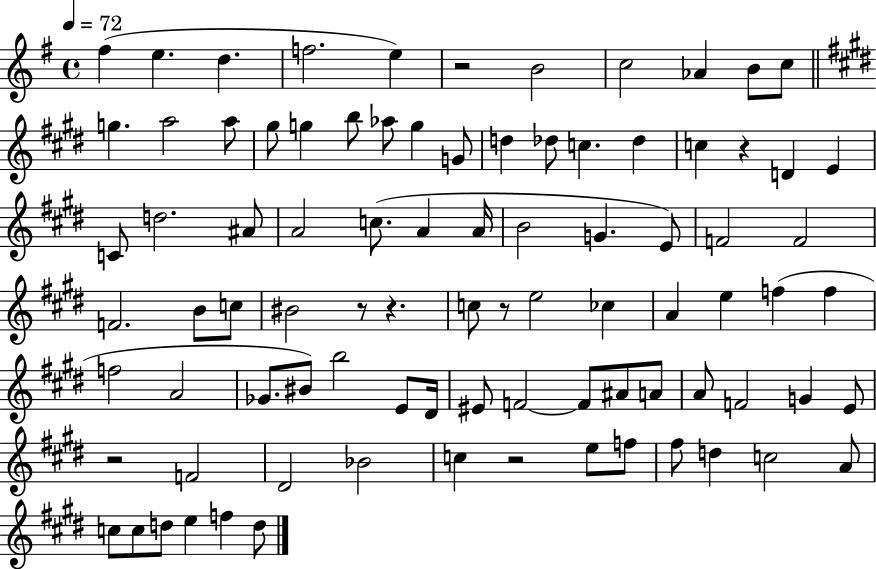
X:1
T:
M:C
L:1/8
Q:1/4=72
K:G
(f2 e3 d3 | =f6 e2) | z4 B4 | c4 _A2 B c ||
K:E
=g3 a4 a | g =g2 b _a =g2 =G | =d2 _d =c3 _d2 | =c2 z2 =D2 E2 |
=C =d6 ^A | A4 (=c3/2 A2 A/2 | B4 =G3 E) | =F4 =F4 |
=F6 B =c | ^B4 z z3 | =c z e4 _c2 | A2 e2 (=f2 =f2 |
=f4 A4 | _G3/2 ^B) =b4 E D/2 | ^E =F4- =F ^A =A | A =F4 =G2 E |
z4 =F4 | D4 _B4 | =c2 z4 e =f | f =d2 =c4 A |
=c =c =d e2 =f2 =d |]